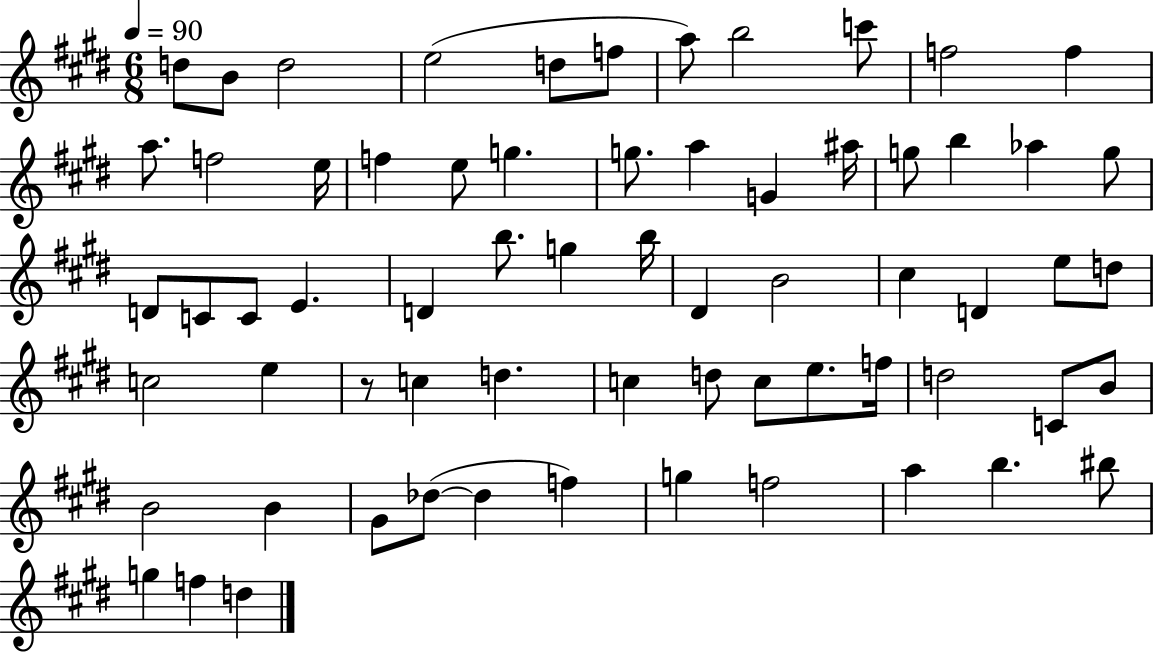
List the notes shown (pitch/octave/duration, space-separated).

D5/e B4/e D5/h E5/h D5/e F5/e A5/e B5/h C6/e F5/h F5/q A5/e. F5/h E5/s F5/q E5/e G5/q. G5/e. A5/q G4/q A#5/s G5/e B5/q Ab5/q G5/e D4/e C4/e C4/e E4/q. D4/q B5/e. G5/q B5/s D#4/q B4/h C#5/q D4/q E5/e D5/e C5/h E5/q R/e C5/q D5/q. C5/q D5/e C5/e E5/e. F5/s D5/h C4/e B4/e B4/h B4/q G#4/e Db5/e Db5/q F5/q G5/q F5/h A5/q B5/q. B#5/e G5/q F5/q D5/q